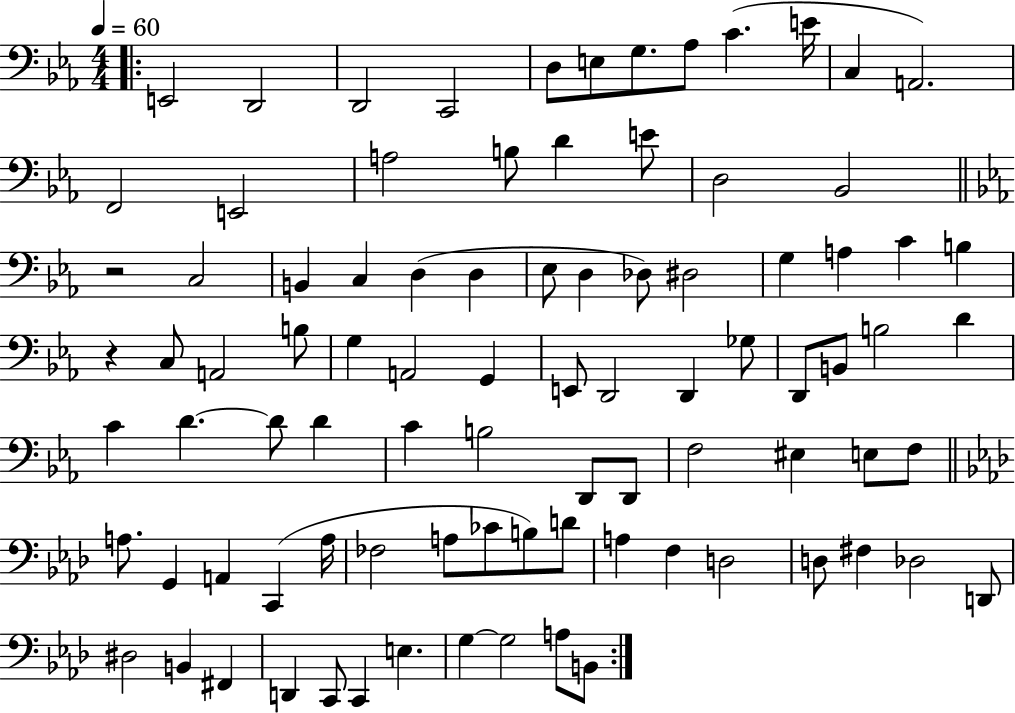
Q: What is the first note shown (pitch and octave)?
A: E2